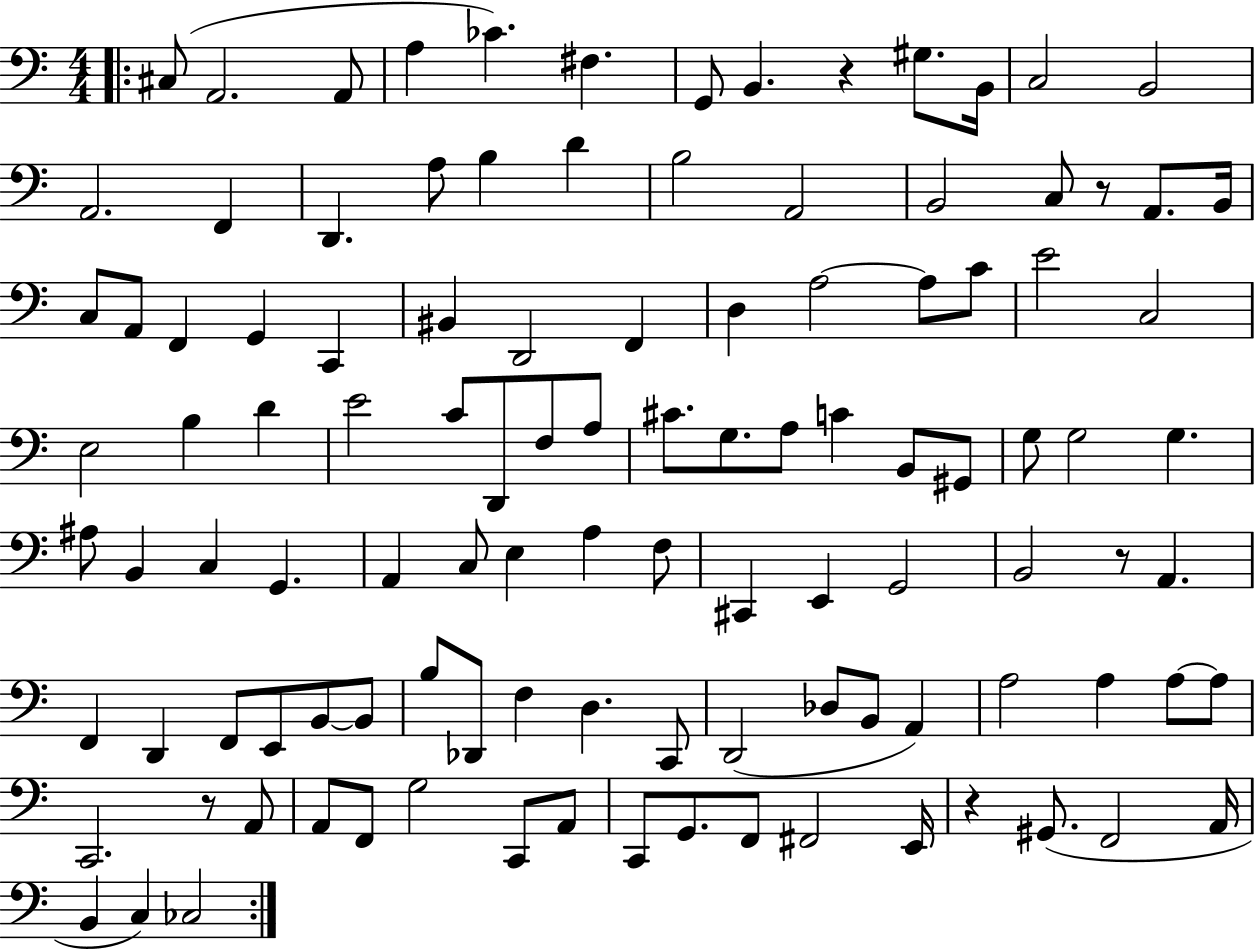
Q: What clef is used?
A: bass